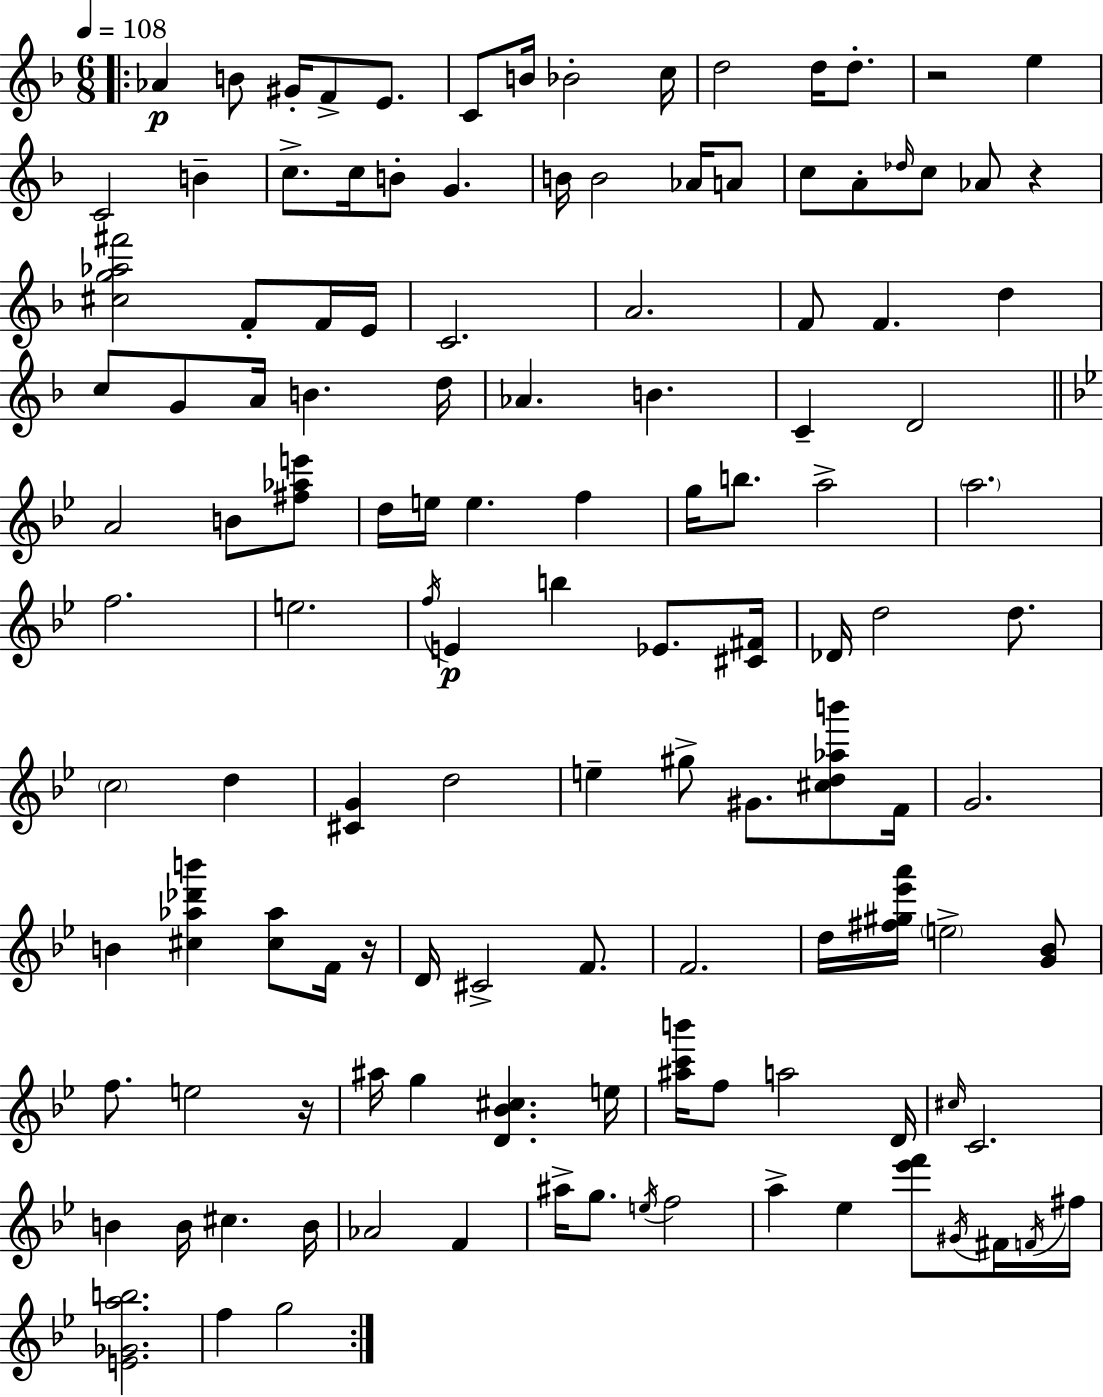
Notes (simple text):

Ab4/q B4/e G#4/s F4/e E4/e. C4/e B4/s Bb4/h C5/s D5/h D5/s D5/e. R/h E5/q C4/h B4/q C5/e. C5/s B4/e G4/q. B4/s B4/h Ab4/s A4/e C5/e A4/e {Db5/s} C5/e Ab4/e R/q [C#5,G5,Ab5,F#6]/h F4/e F4/s E4/s C4/h. A4/h. F4/e F4/q. D5/q C5/e G4/e A4/s B4/q. D5/s Ab4/q. B4/q. C4/q D4/h A4/h B4/e [F#5,Ab5,E6]/e D5/s E5/s E5/q. F5/q G5/s B5/e. A5/h A5/h. F5/h. E5/h. {F5/s} E4/q B5/q Eb4/e. [C#4,F#4]/s Db4/s D5/h D5/e. C5/h D5/q [C#4,G4]/q D5/h E5/q G#5/e G#4/e. [C#5,D5,Ab5,B6]/e F4/s G4/h. B4/q [C#5,Ab5,Db6,B6]/q [C#5,Ab5]/e F4/s R/s D4/s C#4/h F4/e. F4/h. D5/s [F#5,G#5,Eb6,A6]/s E5/h [G4,Bb4]/e F5/e. E5/h R/s A#5/s G5/q [D4,Bb4,C#5]/q. E5/s [A#5,C6,B6]/s F5/e A5/h D4/s {C#5/s} C4/h. B4/q B4/s C#5/q. B4/s Ab4/h F4/q A#5/s G5/e. {E5/s} F5/h A5/q Eb5/q [Eb6,F6]/e {G#4/s} F#4/s {F4/s} F#5/s [E4,Gb4,A5,B5]/h. F5/q G5/h